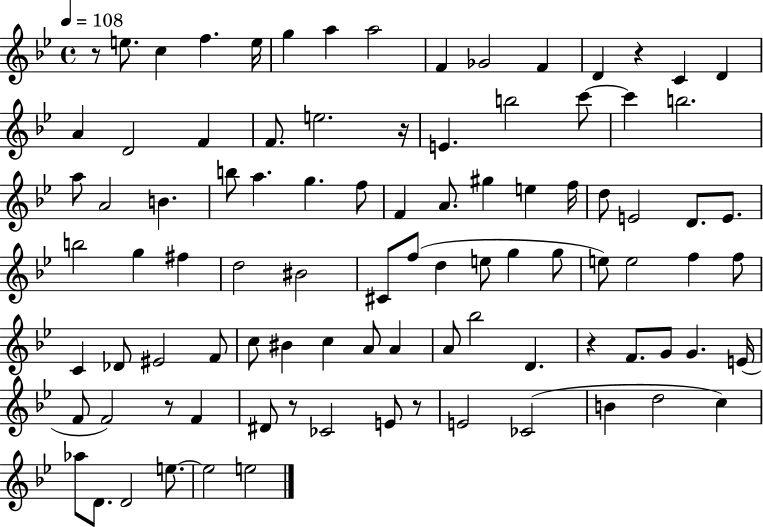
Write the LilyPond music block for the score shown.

{
  \clef treble
  \time 4/4
  \defaultTimeSignature
  \key bes \major
  \tempo 4 = 108
  r8 e''8. c''4 f''4. e''16 | g''4 a''4 a''2 | f'4 ges'2 f'4 | d'4 r4 c'4 d'4 | \break a'4 d'2 f'4 | f'8. e''2. r16 | e'4. b''2 c'''8~ | c'''4 b''2. | \break a''8 a'2 b'4. | b''8 a''4. g''4. f''8 | f'4 a'8. gis''4 e''4 f''16 | d''8 e'2 d'8. e'8. | \break b''2 g''4 fis''4 | d''2 bis'2 | cis'8 f''8( d''4 e''8 g''4 g''8 | e''8) e''2 f''4 f''8 | \break c'4 des'8 eis'2 f'8 | c''8 bis'4 c''4 a'8 a'4 | a'8 bes''2 d'4. | r4 f'8. g'8 g'4. e'16( | \break f'8 f'2) r8 f'4 | dis'8 r8 ces'2 e'8 r8 | e'2 ces'2( | b'4 d''2 c''4) | \break aes''8 d'8. d'2 e''8.~ | e''2 e''2 | \bar "|."
}